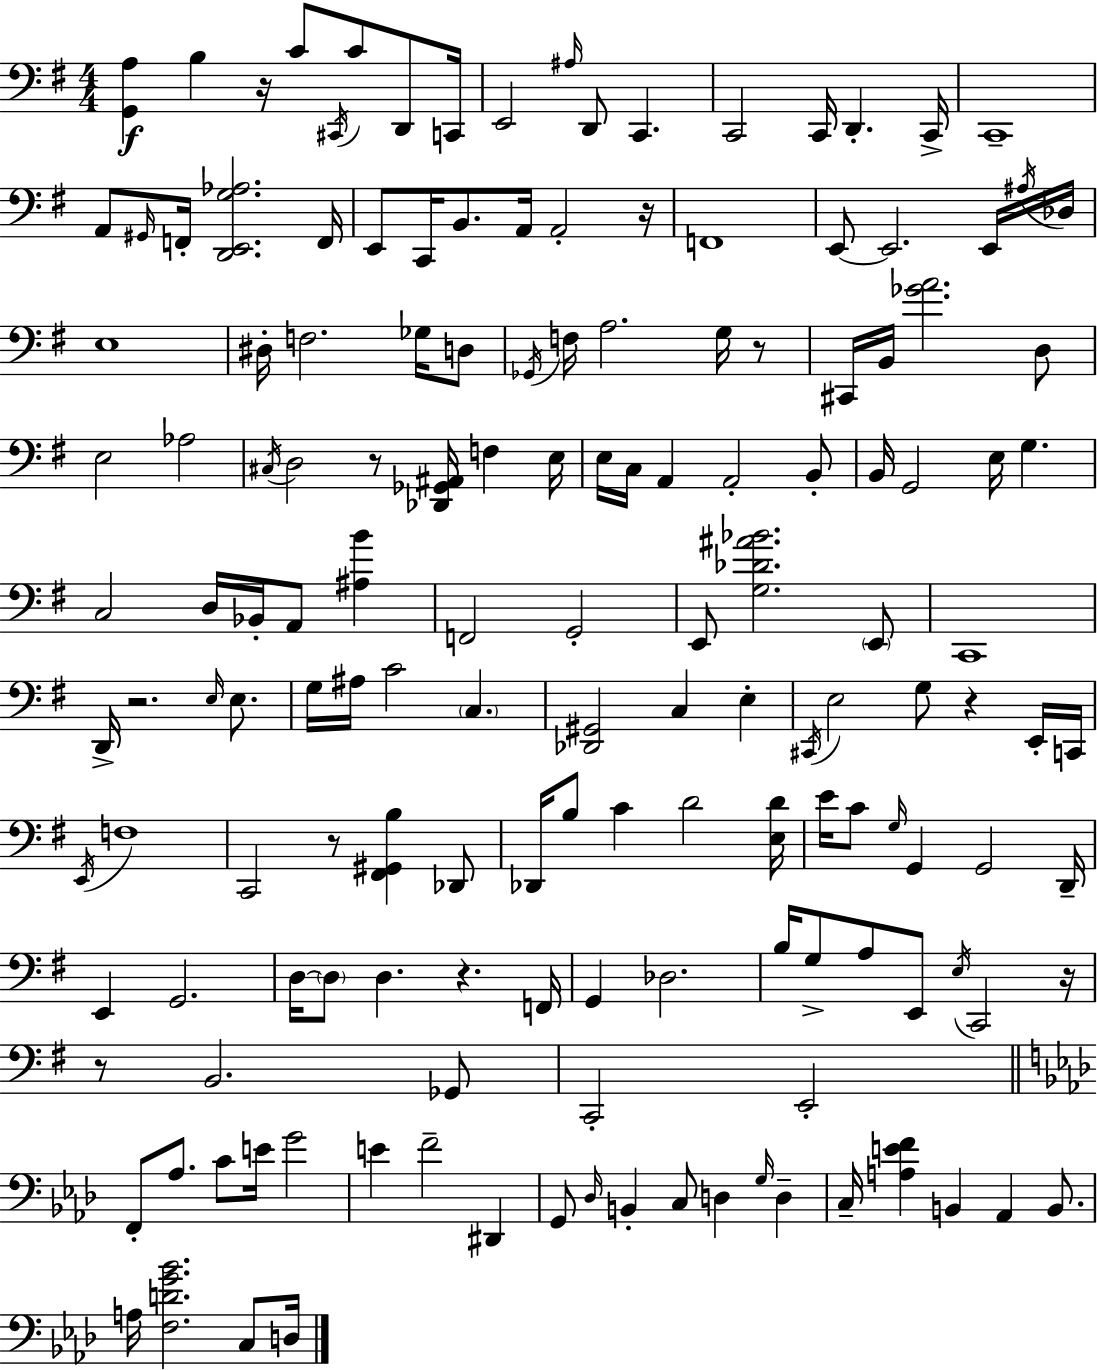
[G2,A3]/q B3/q R/s C4/e {C#2/s} C4/e D2/e C2/s E2/h {A#3/s} D2/e C2/q. C2/h C2/s D2/q. C2/s C2/w A2/e {G#2/s} F2/s [D2,E2,G3,Ab3]/h. F2/s E2/e C2/s B2/e. A2/s A2/h R/s F2/w E2/e E2/h. E2/s {A#3/s} Db3/s E3/w D#3/s F3/h. Gb3/s D3/e {Gb2/s} F3/s A3/h. G3/s R/e C#2/s B2/s [Gb4,A4]/h. D3/e E3/h Ab3/h {C#3/s} D3/h R/e [Db2,Gb2,A#2]/s F3/q E3/s E3/s C3/s A2/q A2/h B2/e B2/s G2/h E3/s G3/q. C3/h D3/s Bb2/s A2/e [A#3,B4]/q F2/h G2/h E2/e [G3,Db4,A#4,Bb4]/h. E2/e C2/w D2/s R/h. {E3/s} E3/e. G3/s A#3/s C4/h C3/q. [Db2,G#2]/h C3/q E3/q {C#2/s} E3/h G3/e R/q E2/s C2/s {E2/s} F3/w C2/h R/e [F#2,G#2,B3]/q Db2/e Db2/s B3/e C4/q D4/h [E3,D4]/s E4/s C4/e {G3/s} G2/q G2/h D2/s E2/q G2/h. D3/s D3/e D3/q. R/q. F2/s G2/q Db3/h. B3/s G3/e A3/e E2/e {E3/s} C2/h R/s R/e B2/h. Gb2/e C2/h E2/h F2/e Ab3/e. C4/e E4/s G4/h E4/q F4/h D#2/q G2/e {Db3/s} B2/q C3/e D3/q {G3/s} D3/q C3/s [A3,E4,F4]/q B2/q Ab2/q B2/e. A3/s [F3,D4,G4,Bb4]/h. C3/e D3/s